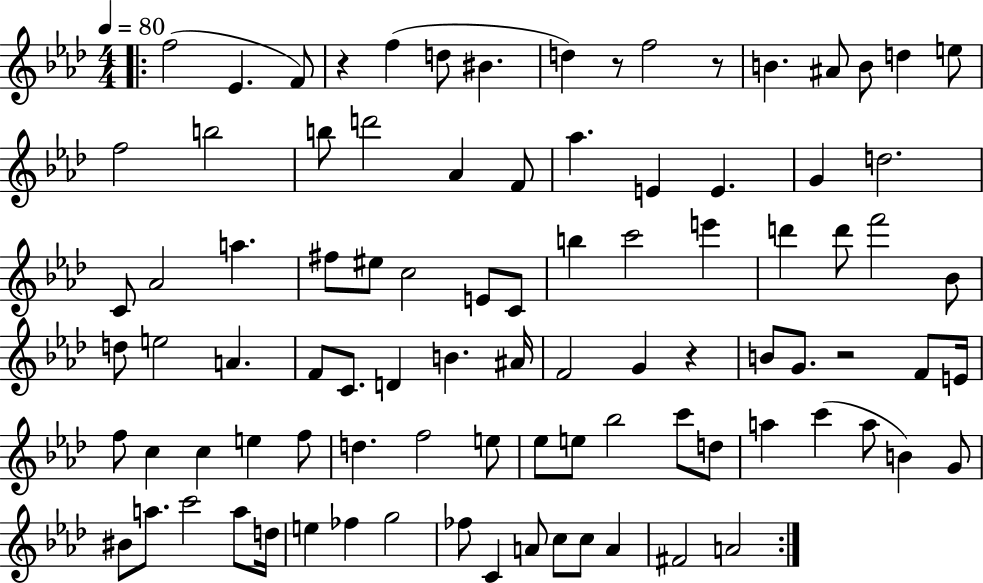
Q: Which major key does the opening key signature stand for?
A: Ab major